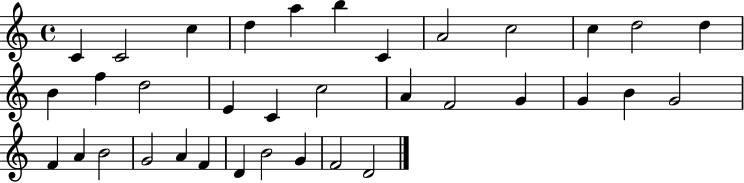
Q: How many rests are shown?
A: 0